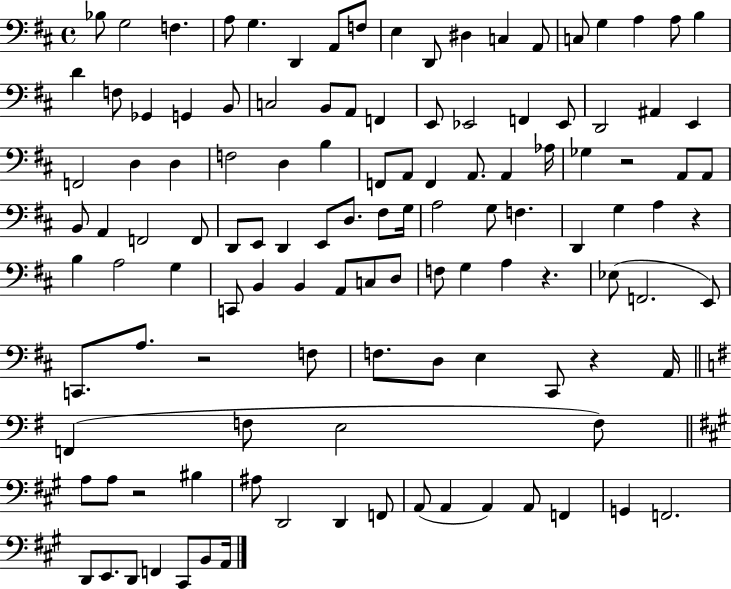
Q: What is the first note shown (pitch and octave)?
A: Bb3